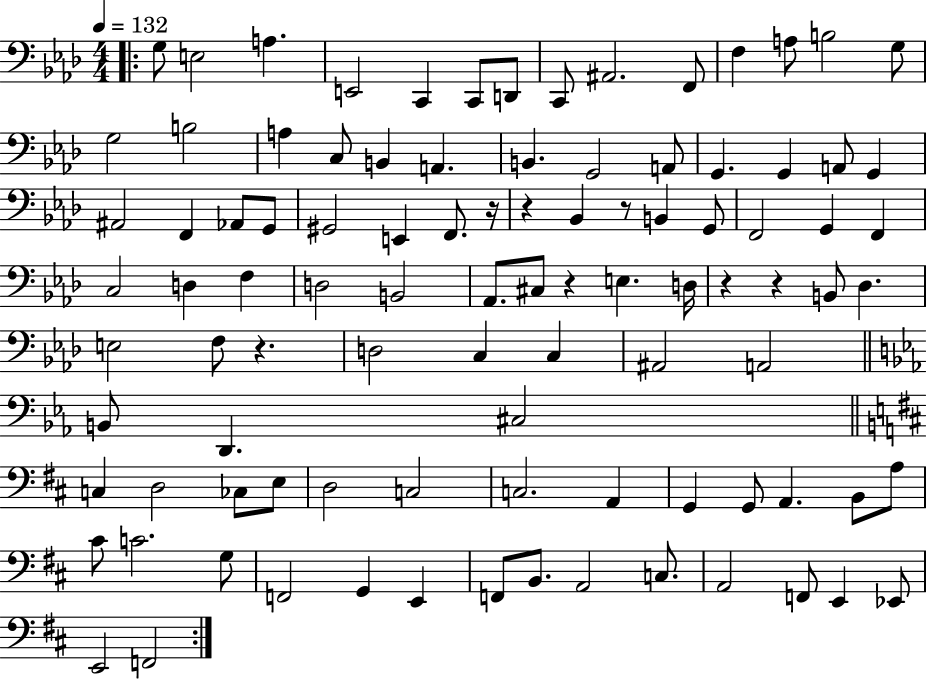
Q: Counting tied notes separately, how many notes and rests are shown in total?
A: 97